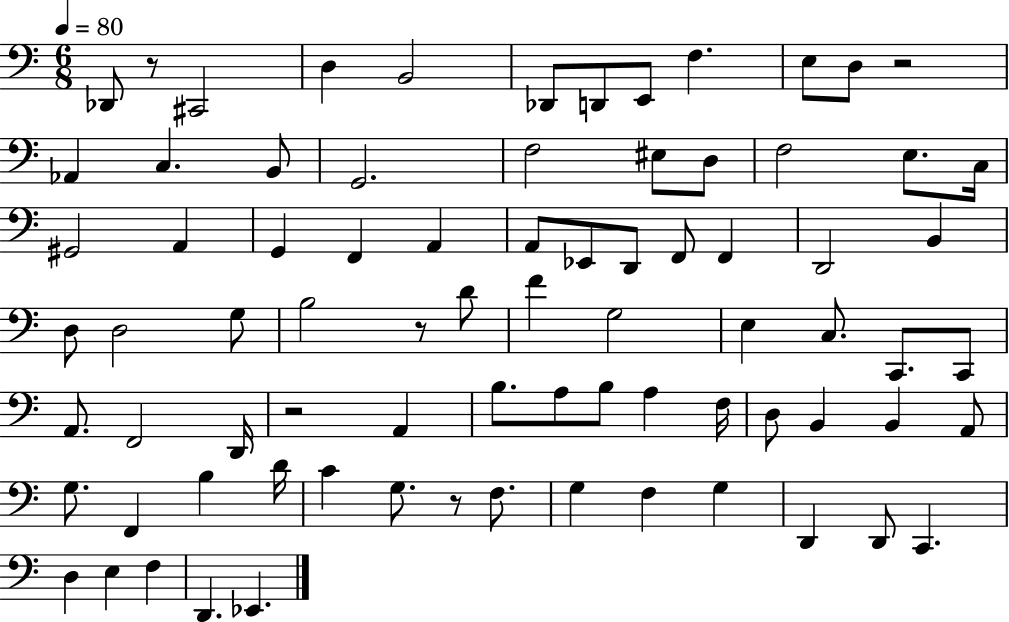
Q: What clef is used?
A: bass